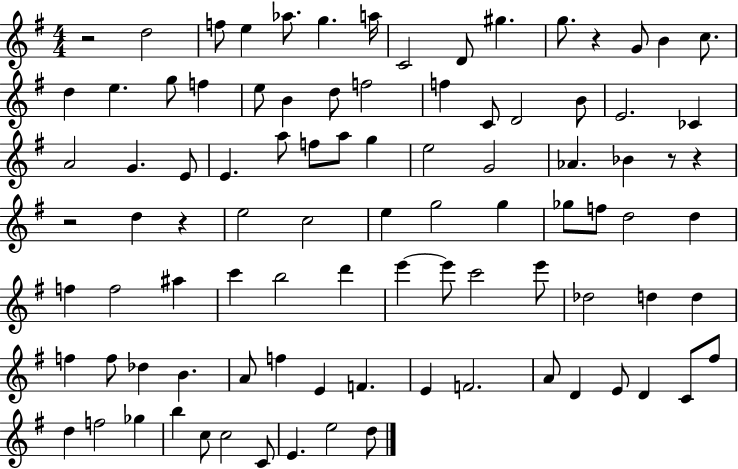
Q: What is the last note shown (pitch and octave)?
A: D5